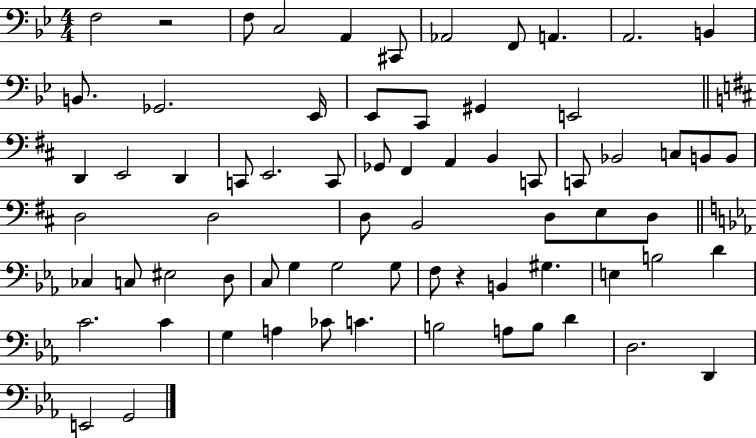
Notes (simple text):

F3/h R/h F3/e C3/h A2/q C#2/e Ab2/h F2/e A2/q. A2/h. B2/q B2/e. Gb2/h. Eb2/s Eb2/e C2/e G#2/q E2/h D2/q E2/h D2/q C2/e E2/h. C2/e Gb2/e F#2/q A2/q B2/q C2/e C2/e Bb2/h C3/e B2/e B2/e D3/h D3/h D3/e B2/h D3/e E3/e D3/e Cb3/q C3/e E#3/h D3/e C3/e G3/q G3/h G3/e F3/e R/q B2/q G#3/q. E3/q B3/h D4/q C4/h. C4/q G3/q A3/q Cb4/e C4/q. B3/h A3/e B3/e D4/q D3/h. D2/q E2/h G2/h